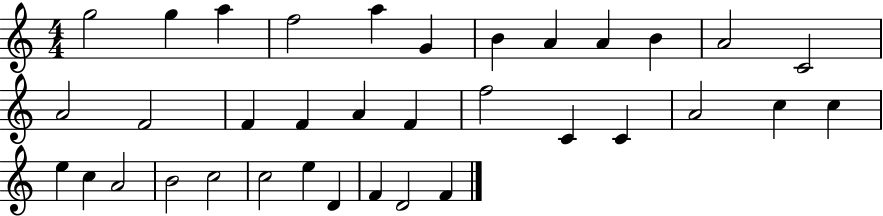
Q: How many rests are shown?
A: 0